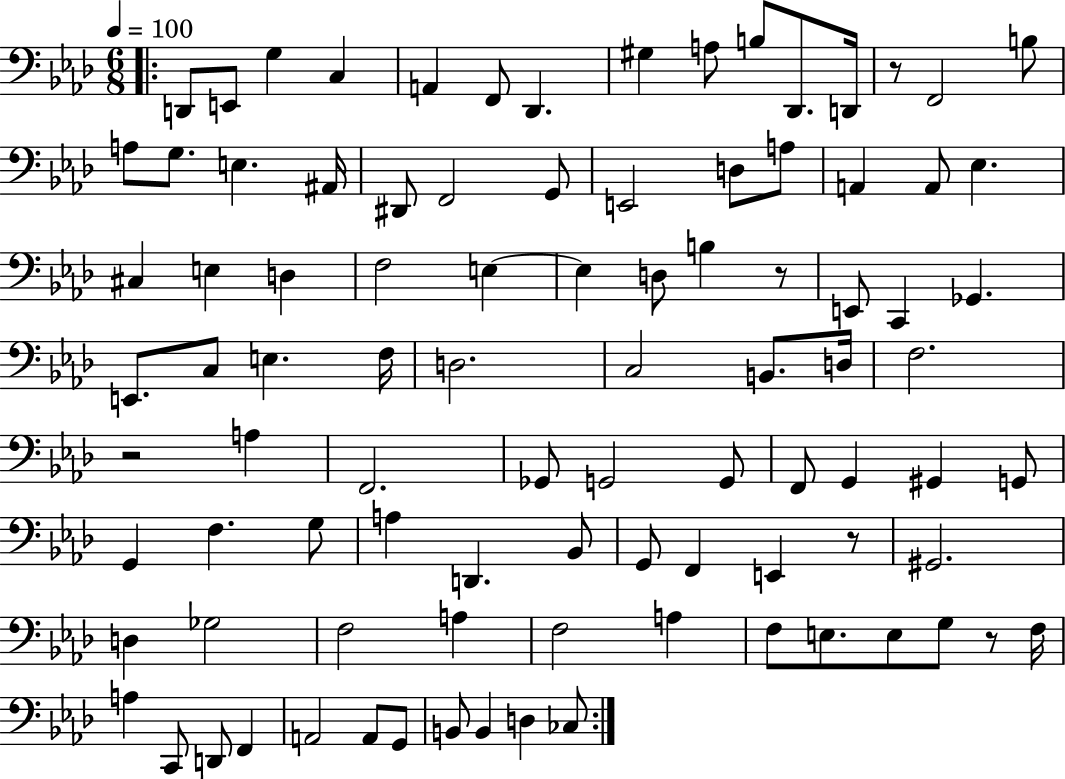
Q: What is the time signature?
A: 6/8